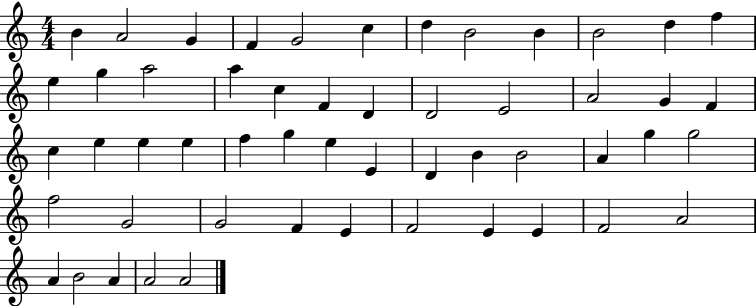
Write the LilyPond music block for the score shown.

{
  \clef treble
  \numericTimeSignature
  \time 4/4
  \key c \major
  b'4 a'2 g'4 | f'4 g'2 c''4 | d''4 b'2 b'4 | b'2 d''4 f''4 | \break e''4 g''4 a''2 | a''4 c''4 f'4 d'4 | d'2 e'2 | a'2 g'4 f'4 | \break c''4 e''4 e''4 e''4 | f''4 g''4 e''4 e'4 | d'4 b'4 b'2 | a'4 g''4 g''2 | \break f''2 g'2 | g'2 f'4 e'4 | f'2 e'4 e'4 | f'2 a'2 | \break a'4 b'2 a'4 | a'2 a'2 | \bar "|."
}